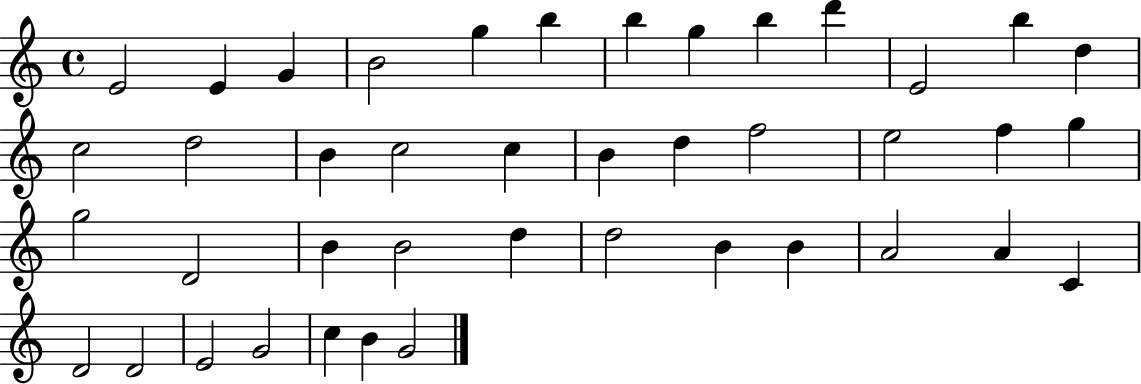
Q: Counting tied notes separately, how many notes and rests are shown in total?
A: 42